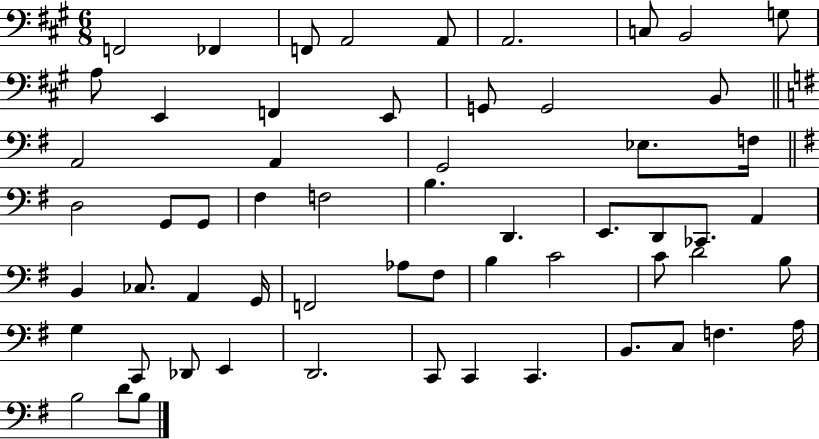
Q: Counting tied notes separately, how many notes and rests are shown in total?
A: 59